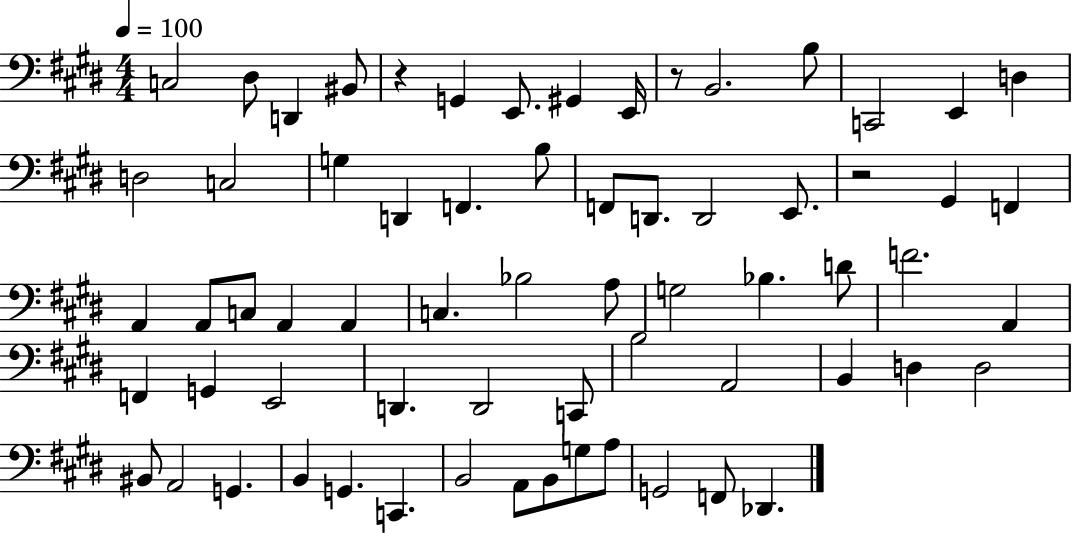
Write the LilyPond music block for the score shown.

{
  \clef bass
  \numericTimeSignature
  \time 4/4
  \key e \major
  \tempo 4 = 100
  c2 dis8 d,4 bis,8 | r4 g,4 e,8. gis,4 e,16 | r8 b,2. b8 | c,2 e,4 d4 | \break d2 c2 | g4 d,4 f,4. b8 | f,8 d,8. d,2 e,8. | r2 gis,4 f,4 | \break a,4 a,8 c8 a,4 a,4 | c4. bes2 a8 | g2 bes4. d'8 | f'2. a,4 | \break f,4 g,4 e,2 | d,4. d,2 c,8 | b2 a,2 | b,4 d4 d2 | \break bis,8 a,2 g,4. | b,4 g,4. c,4. | b,2 a,8 b,8 g8 a8 | g,2 f,8 des,4. | \break \bar "|."
}